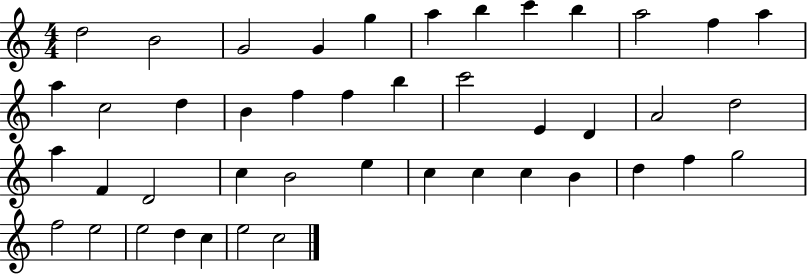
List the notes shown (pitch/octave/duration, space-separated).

D5/h B4/h G4/h G4/q G5/q A5/q B5/q C6/q B5/q A5/h F5/q A5/q A5/q C5/h D5/q B4/q F5/q F5/q B5/q C6/h E4/q D4/q A4/h D5/h A5/q F4/q D4/h C5/q B4/h E5/q C5/q C5/q C5/q B4/q D5/q F5/q G5/h F5/h E5/h E5/h D5/q C5/q E5/h C5/h